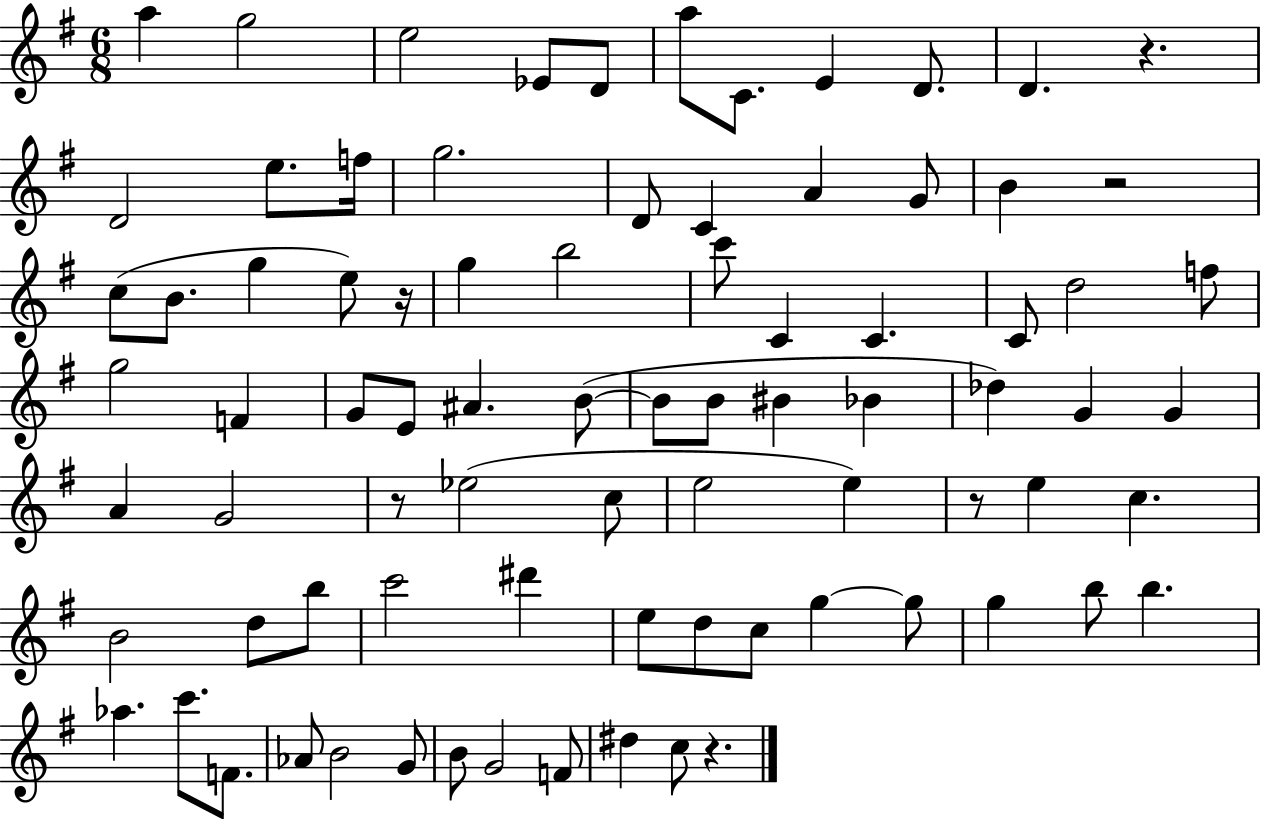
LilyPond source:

{
  \clef treble
  \numericTimeSignature
  \time 6/8
  \key g \major
  a''4 g''2 | e''2 ees'8 d'8 | a''8 c'8. e'4 d'8. | d'4. r4. | \break d'2 e''8. f''16 | g''2. | d'8 c'4 a'4 g'8 | b'4 r2 | \break c''8( b'8. g''4 e''8) r16 | g''4 b''2 | c'''8 c'4 c'4. | c'8 d''2 f''8 | \break g''2 f'4 | g'8 e'8 ais'4. b'8~( | b'8 b'8 bis'4 bes'4 | des''4) g'4 g'4 | \break a'4 g'2 | r8 ees''2( c''8 | e''2 e''4) | r8 e''4 c''4. | \break b'2 d''8 b''8 | c'''2 dis'''4 | e''8 d''8 c''8 g''4~ g''8 | g''4 b''8 b''4. | \break aes''4. c'''8. f'8. | aes'8 b'2 g'8 | b'8 g'2 f'8 | dis''4 c''8 r4. | \break \bar "|."
}